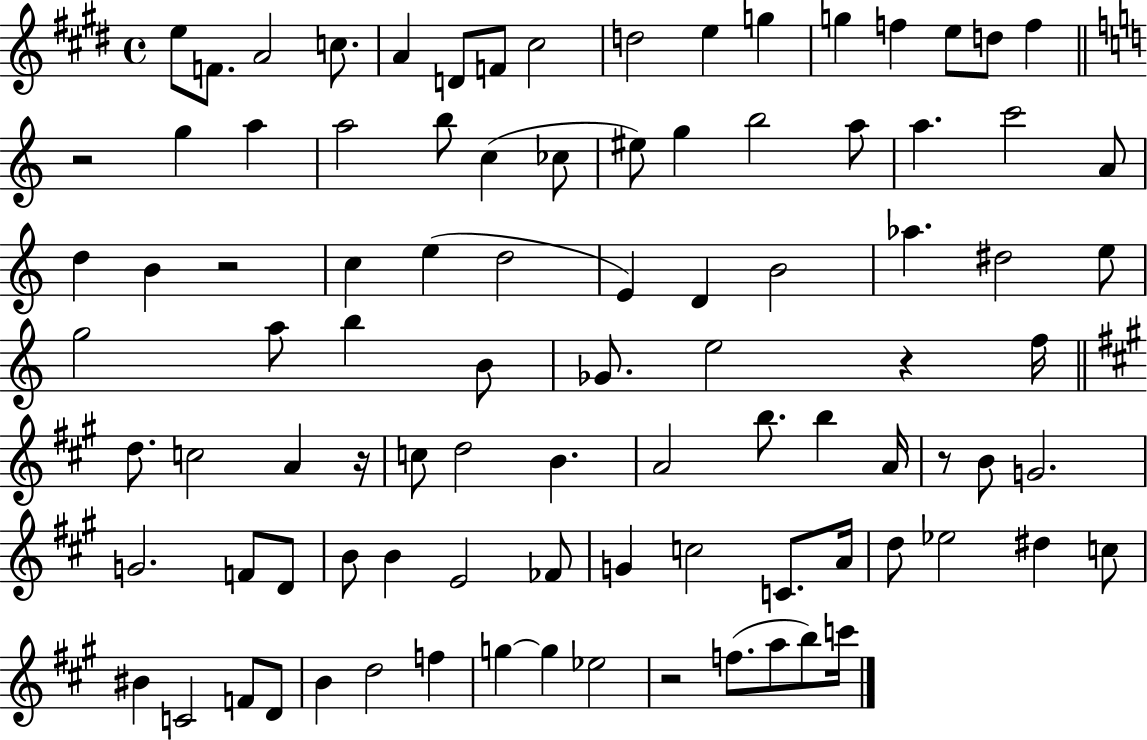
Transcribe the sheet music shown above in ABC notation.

X:1
T:
M:C
L:1/8
K:E
e =F3/2 A4 =c3/2 | A2 =D =F c4 | =d4 e2 =g2 | =g2 =f2 e =d =f2 ||
K:C
z4 g2 a2 | a4 b (c2 _c | ^e) g2 b4 a | a3 c'4 A |
d2 B2 z4 | c2 (e2 d4 | E2) D2 B4 | _a3 ^d4 e |
g4 a b2 B | _G3/2 e4 z2 f/2 ||
K:A
d3/2 =c4 A2 z/2 | =c d4 B3 | A4 b3/2 b2 A/2 | z B =G6 |
=G6 =F D | B B2 E4 _F | =G2 =c4 =C3/2 A/2 | d _e4 ^d2 =c |
^B2 =C4 =F D | B2 d4 =f2 | =g2- =g2 _e4 | z4 (=f3/2 a b) =c'/2 |]